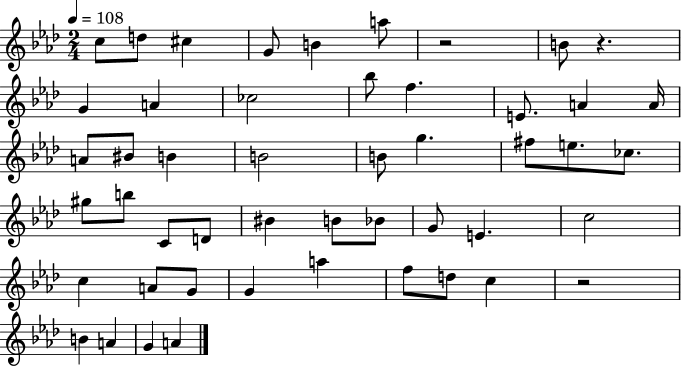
{
  \clef treble
  \numericTimeSignature
  \time 2/4
  \key aes \major
  \tempo 4 = 108
  c''8 d''8 cis''4 | g'8 b'4 a''8 | r2 | b'8 r4. | \break g'4 a'4 | ces''2 | bes''8 f''4. | e'8. a'4 a'16 | \break a'8 bis'8 b'4 | b'2 | b'8 g''4. | fis''8 e''8. ces''8. | \break gis''8 b''8 c'8 d'8 | bis'4 b'8 bes'8 | g'8 e'4. | c''2 | \break c''4 a'8 g'8 | g'4 a''4 | f''8 d''8 c''4 | r2 | \break b'4 a'4 | g'4 a'4 | \bar "|."
}